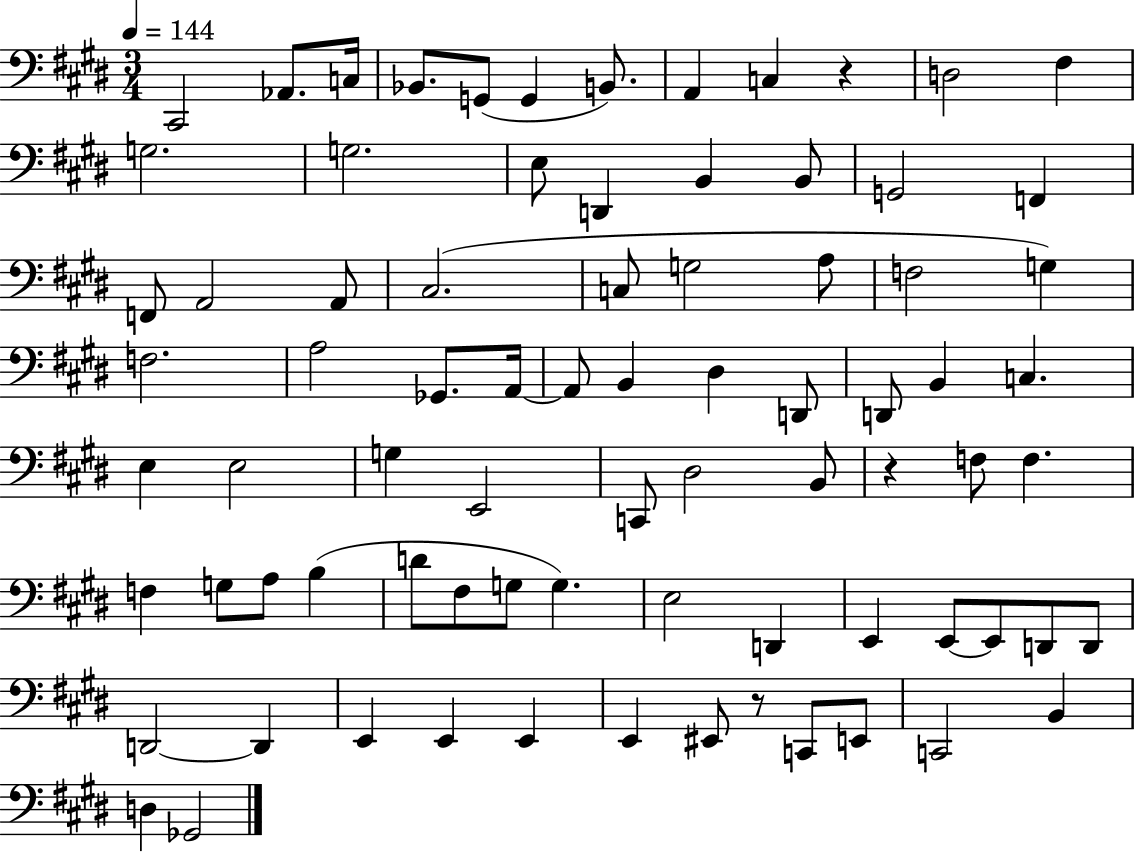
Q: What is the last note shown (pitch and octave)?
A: Gb2